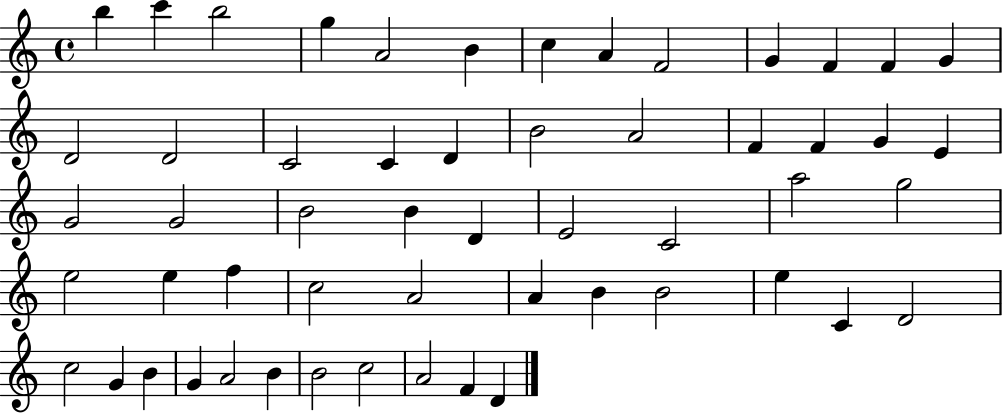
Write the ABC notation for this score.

X:1
T:
M:C
L:1/8
K:C
b2 c'2 b4 | g2 A4 B2 | c2 A2 F4 | G2 F2 F2 G2 |
D4 D4 | C4 C2 D2 | B4 A4 | F2 F2 G2 E2 |
G4 G4 | B4 B2 D2 | E4 C4 | a4 g4 |
e4 e2 f2 | c4 A4 | A2 B2 B4 | e2 C2 D4 |
c4 G2 B2 | G2 A4 B2 | B4 c4 | A4 F2 D2 |]